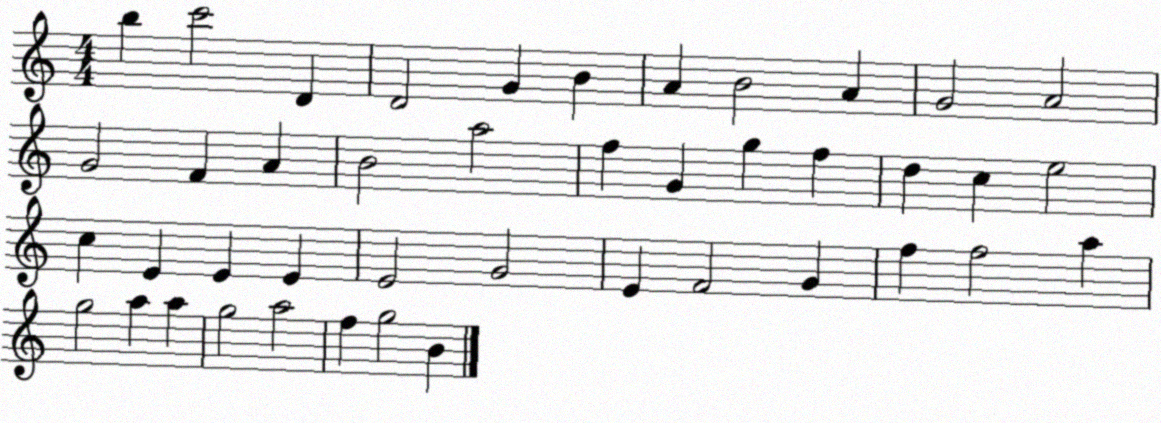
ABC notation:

X:1
T:
M:4/4
L:1/8
K:C
b2 c'4 D2 | D4 G2 B2 | A2 B4 A2 | G4 A4 |
G4 F2 A2 | B4 a4 | f2 G2 g2 f2 | d2 c2 e4 |
c2 E2 E2 E2 | E4 G4 | E2 F4 G2 | f2 f4 a2 |
g4 a2 a2 | g4 a4 | f2 g4 B2 |]